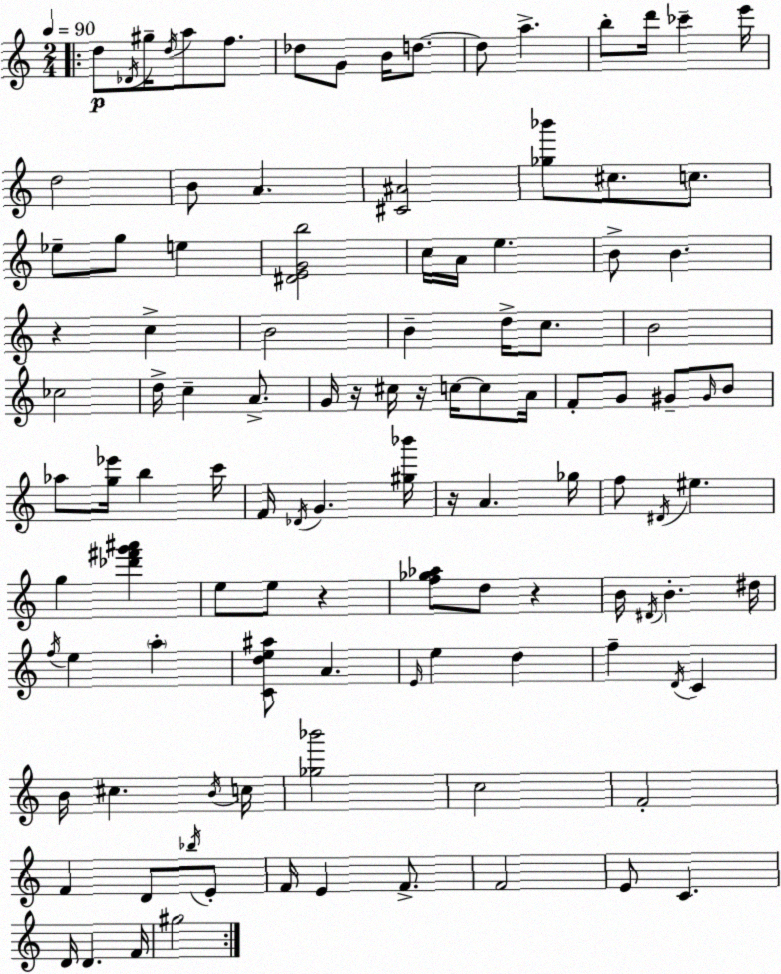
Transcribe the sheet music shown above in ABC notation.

X:1
T:
M:2/4
L:1/8
Q:1/4=90
K:Am
|: !p!d {/_D/2} !tenuto!^g/2 {/=d/2} a f3/2 | _d G B/2 =d3/2- | d !accent!a3 | .b d'/2 !tenuto!_c'2 e'/2 |
d4 | B A3 | [^C^A]4 | [_g_b'] ^c3/2 =c3/2 |
!tenuto!_e g =e2 | [^DEGb]4 | c/2 A/2 e3 | !accent!B B3 |
z2 !accent!c2 | B4 | !tenuto!B2 !accent!d/2 c3/2 | B4 |
_c4 | !accent!d/2 !tenuto!c2 !accent!A3/2 | G/2 z/2 ^c/2 z/2 =c/2- =c A/2 | .F G !tenuto!^G {^G/2} B |
_a [g_e']/2 b2 c'/2 | F/2 {/_D/2} G3 [^g_b']/2 | z/2 A3 _g/2 | f {/^D/2} ^e3 |
g2 [_d'^f'g'^a']2 | e e z2 | [f_g_a] d z2 | B/2 {/^D/2} .B3 ^d/2 |
{/f/2} e2 .a2 | [Cde^a] =A3 | {E/2} e2 d2 | !tenuto!f2 {/D/2} C2 |
B/2 ^c3 {/B/2} =c/2 | [_g_b']4 | c4 | .F4 |
F2 D {/_b/2} .E | F/2 E2 !accent!F3/2 | F4 | E C3 |
D/2 D3 F/2 | ^g4 :|